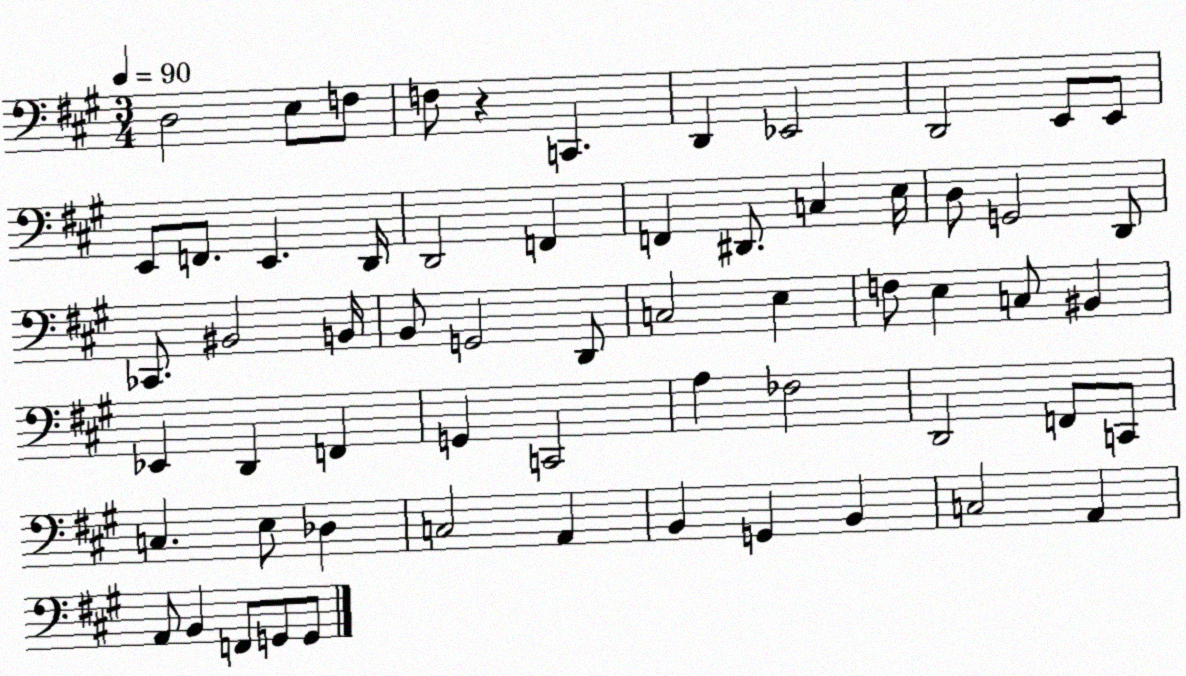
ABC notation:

X:1
T:
M:3/4
L:1/8
Q:1/4=90
K:A clef=bass
D,4 E, =F, | =F, z2 =C,,3 | D,,2 _E,,4 | D,,4 E,, E,, |
E,, =F,,3/2 E,,3 D,,/2 | D,,4 =F,,2 | =F,,2 ^D,,3/2 =C,2 E,/2 | D, =G,,4 D,, |
_C,,3/2 ^B,,4 =B,,/2 | B,, =G,,4 D,, | =C,4 E,2 | =F, E,2 =C, ^B,,2 |
_E,,2 D,,2 =F,,2 | =G,,2 =C,,4 | A,2 _F,4 | D,,4 =F,, =C,, |
=C,3 E, _D,2 | =C,4 A,,2 | B,,2 =G,,2 B,,2 | =C,4 A,,2 |
A,, B,,2 =F,, =G,, =G,, |]